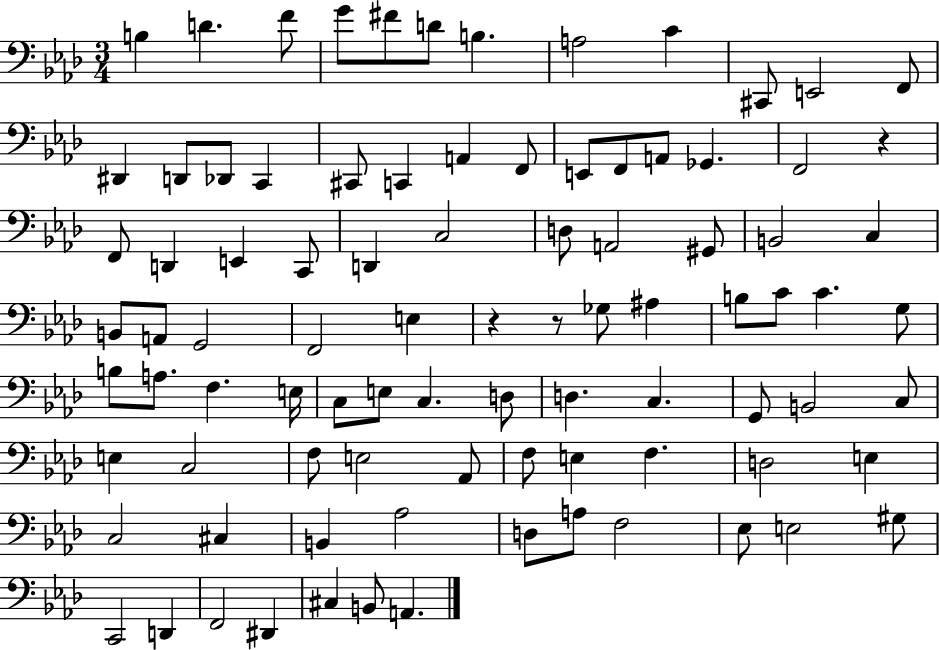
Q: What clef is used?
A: bass